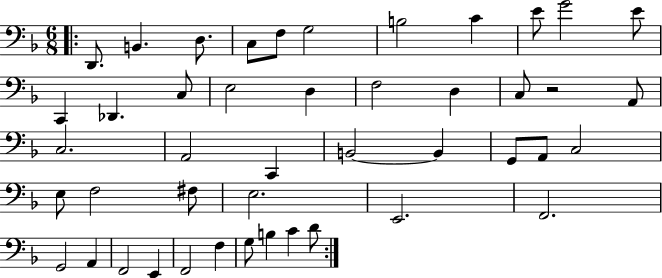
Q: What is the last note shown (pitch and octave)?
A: D4